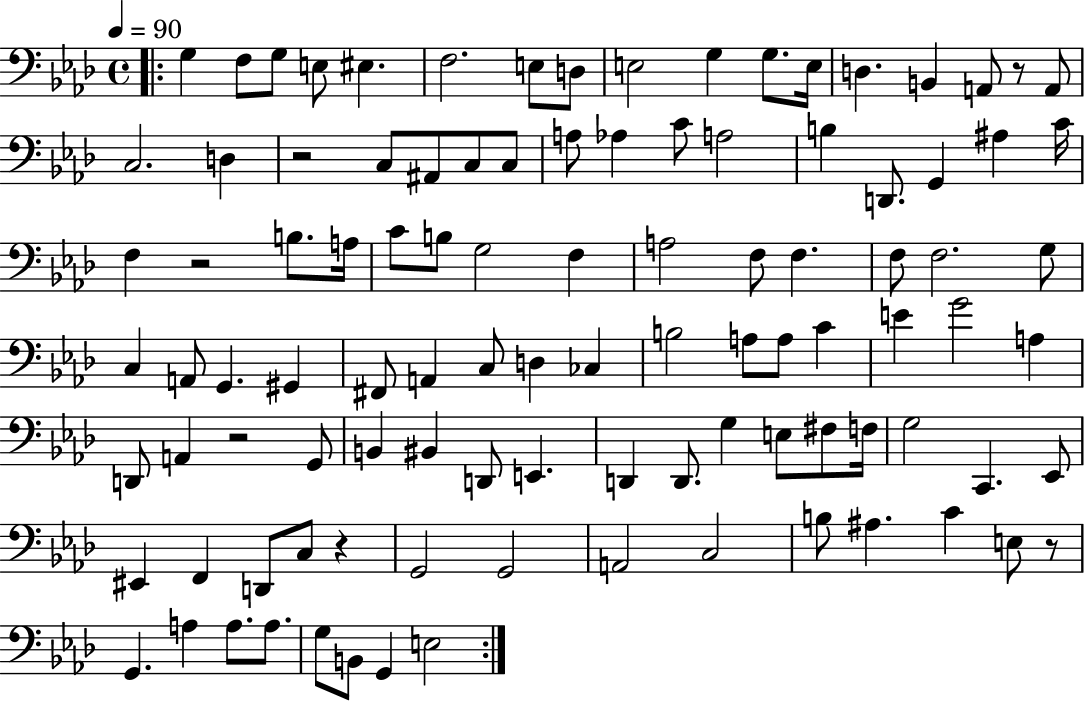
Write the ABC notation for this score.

X:1
T:
M:C
L:1/8
Q:1/4=90
K:Ab clef=bass
|: G,2 F, G, =E, ^E,3 | F,6 =E, =D, | =E,4 G,2 G,3/2 =E,/2 | =D,3 =B,,2 =A,, z =A,, |
C,6 =D,2 | z4 C, ^A,, C, C, | =A, _A,2 C =A,4 | =B,2 =D,,3/2 G,,2 ^A,2 C/2 |
F,2 z4 =B,3/2 =A,/2 | C =B, G,4 F,2 | =A,4 F, F,3 | F, F,6 G, |
C,2 =A,, G,,3 ^G,,2 | ^F,, =A,,2 C, =D,2 _C,2 | =B,4 =A, =A, C2 | =E2 G4 =A,2 |
=D,, =A,,2 z4 G,, | =B,,2 ^B,,2 =D,, =E,,3 | =D,,2 =D,,3/2 G,2 =E, ^F, =F,/2 | G,4 C,,3 E,, |
^E,,2 F,,2 =D,, C, z2 | G,,4 G,,4 | =A,,4 C,4 | =B, ^A,3 C2 =E, z |
G,,3 =A,2 =A,3/2 =A,3/2 | G, =B,, G,,2 =E,4 :|